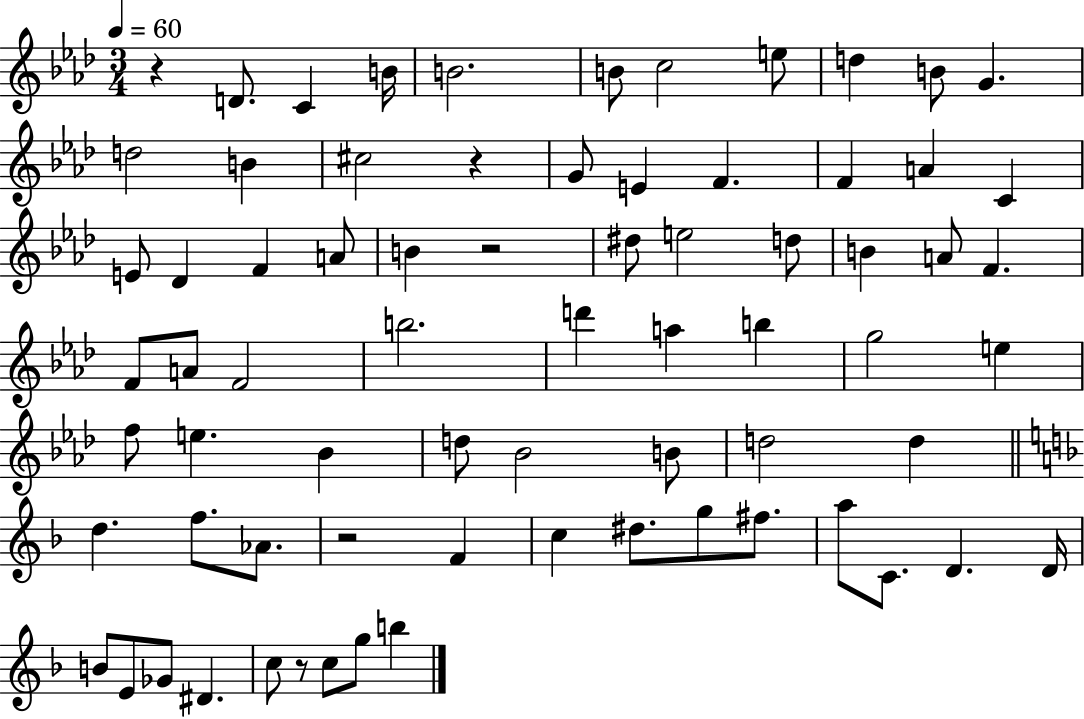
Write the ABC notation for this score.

X:1
T:
M:3/4
L:1/8
Q:1/4=60
K:Ab
z2 =D3/2 C2 =B/2 | =B6 | =B c4 =e | =d2 =B G3 |
=d4 =B2 | ^c4 z2 | G =E2 F3 | F2 =A2 C2 |
=E D2 F2 =A | =B2 z4 | ^d =e4 =d | =B2 =A F3 |
F =A F4 | =b6 | =d'2 =a2 =b2 | g4 =e2 |
f =e3 B2 | =d B4 =B | =d4 =d2 ||
K:Dm
d3 f3/2 _A3/2 | z4 F2 | c2 ^d3/2 g ^f3/2 | a C3/2 D3 D/2 |
=B E _G ^D3 | c z c g =b2 |]